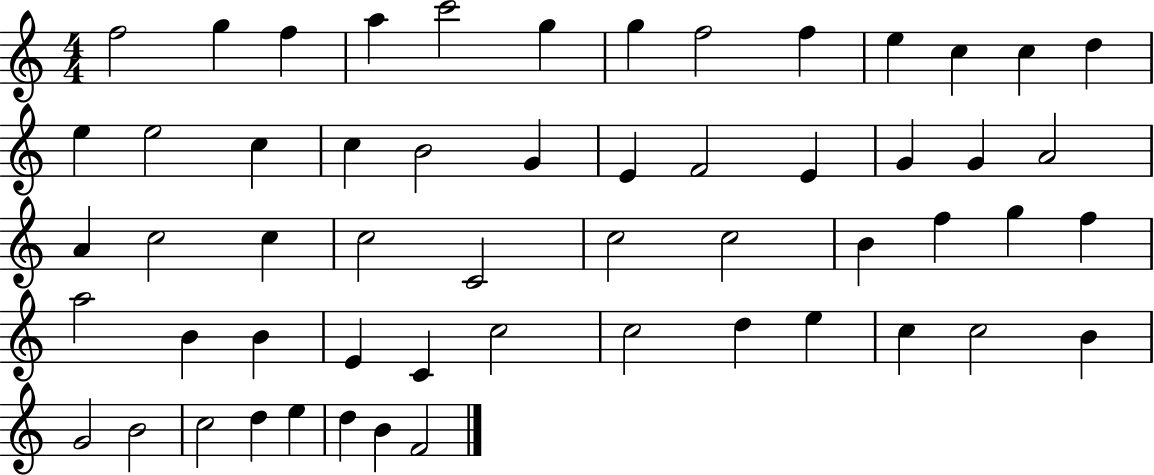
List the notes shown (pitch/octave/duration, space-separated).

F5/h G5/q F5/q A5/q C6/h G5/q G5/q F5/h F5/q E5/q C5/q C5/q D5/q E5/q E5/h C5/q C5/q B4/h G4/q E4/q F4/h E4/q G4/q G4/q A4/h A4/q C5/h C5/q C5/h C4/h C5/h C5/h B4/q F5/q G5/q F5/q A5/h B4/q B4/q E4/q C4/q C5/h C5/h D5/q E5/q C5/q C5/h B4/q G4/h B4/h C5/h D5/q E5/q D5/q B4/q F4/h